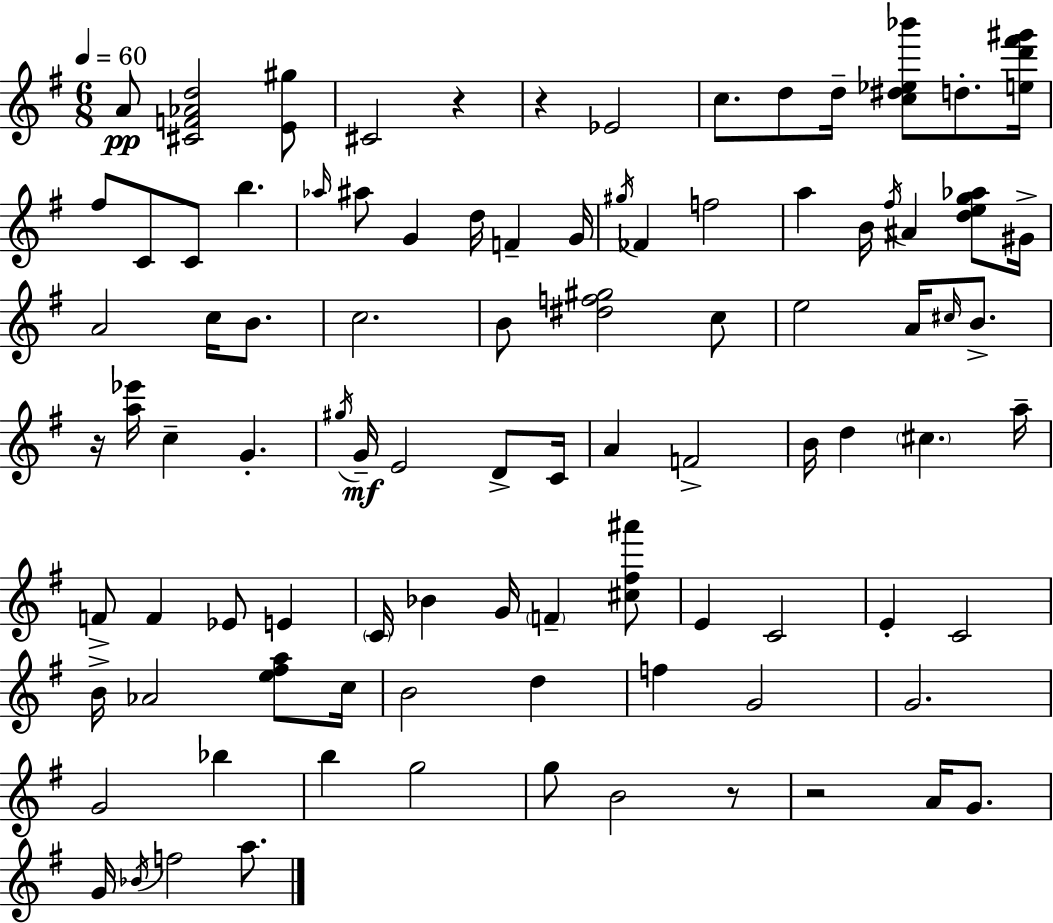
{
  \clef treble
  \numericTimeSignature
  \time 6/8
  \key g \major
  \tempo 4 = 60
  a'8\pp <cis' f' aes' d''>2 <e' gis''>8 | cis'2 r4 | r4 ees'2 | c''8. d''8 d''16-- <c'' dis'' ees'' bes'''>8 d''8.-. <e'' d''' fis''' gis'''>16 | \break fis''8 c'8 c'8 b''4. | \grace { aes''16 } ais''8 g'4 d''16 f'4-- g'16 | \acciaccatura { gis''16 } fes'4 f''2 | a''4 b'16 \acciaccatura { fis''16 } ais'4 <d'' e'' g'' aes''>8 gis'16-> | \break a'2 c''16 b'8. | c''2. | b'8 <dis'' f'' gis''>2 c''8 | e''2 a'16 \grace { cis''16 } b'8.-> | \break r16 <a'' ees'''>16 c''4-- g'4.-. | \acciaccatura { gis''16 }\mf g'16-- e'2 d'8-> c'16 | a'4 f'2-> | b'16 d''4 \parenthesize cis''4. a''16-- | \break f'8-> f'4 ees'8 e'4 | \parenthesize c'16 bes'4 g'16 \parenthesize f'4-- <cis'' fis'' ais'''>8 | e'4 c'2 | e'4-. c'2 | \break b'16-> aes'2 <e'' fis'' a''>8 c''16 | b'2 d''4 | f''4 g'2 | g'2. | \break g'2 bes''4 | b''4 g''2 | g''8 b'2 r8 | r2 a'16 g'8. | \break g'16 \acciaccatura { bes'16 } f''2 a''8. | \bar "|."
}